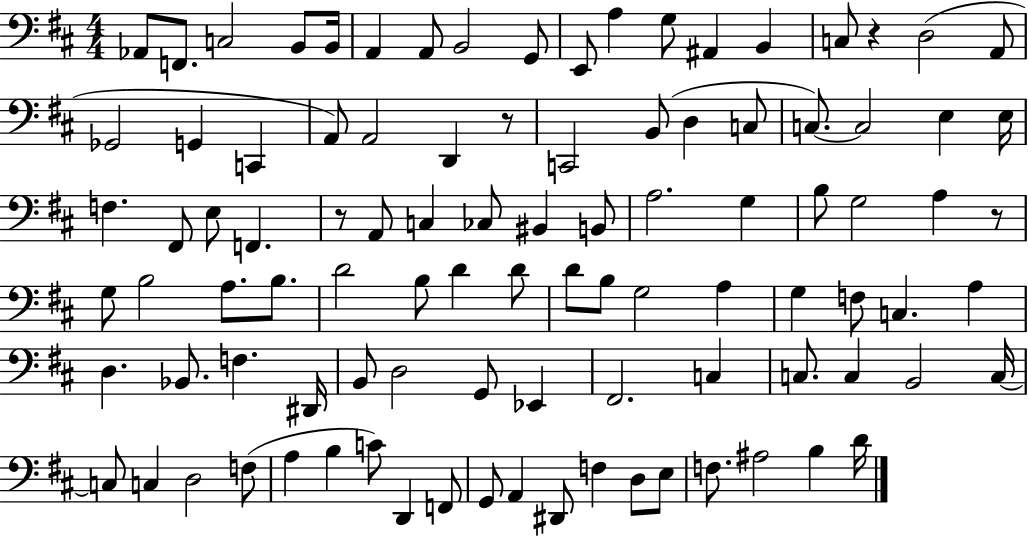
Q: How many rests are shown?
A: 4